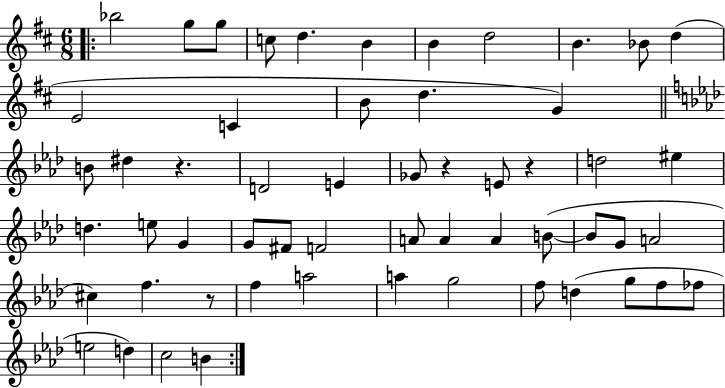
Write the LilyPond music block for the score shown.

{
  \clef treble
  \numericTimeSignature
  \time 6/8
  \key d \major
  \repeat volta 2 { \bar ".|:" bes''2 g''8 g''8 | c''8 d''4. b'4 | b'4 d''2 | b'4. bes'8 d''4( | \break e'2 c'4 | b'8 d''4. g'4) | \bar "||" \break \key aes \major b'8 dis''4 r4. | d'2 e'4 | ges'8 r4 e'8 r4 | d''2 eis''4 | \break d''4. e''8 g'4 | g'8 fis'8 f'2 | a'8 a'4 a'4 b'8~( | b'8 g'8 a'2 | \break cis''4) f''4. r8 | f''4 a''2 | a''4 g''2 | f''8 d''4( g''8 f''8 fes''8 | \break e''2 d''4) | c''2 b'4 | }
}